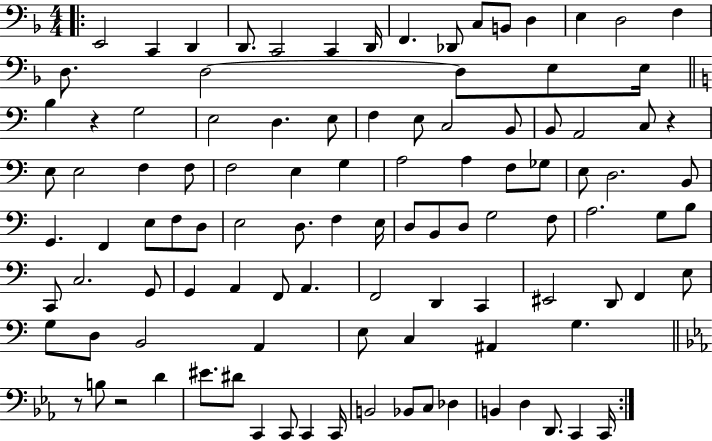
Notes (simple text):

E2/h C2/q D2/q D2/e. C2/h C2/q D2/s F2/q. Db2/e C3/e B2/e D3/q E3/q D3/h F3/q D3/e. D3/h D3/e E3/e E3/s B3/q R/q G3/h E3/h D3/q. E3/e F3/q E3/e C3/h B2/e B2/e A2/h C3/e R/q E3/e E3/h F3/q F3/e F3/h E3/q G3/q A3/h A3/q F3/e Gb3/e E3/e D3/h. B2/e G2/q. F2/q E3/e F3/e D3/e E3/h D3/e. F3/q E3/s D3/e B2/e D3/e G3/h F3/e A3/h. G3/e B3/e C2/e C3/h. G2/e G2/q A2/q F2/e A2/q. F2/h D2/q C2/q E#2/h D2/e F2/q E3/e G3/e D3/e B2/h A2/q E3/e C3/q A#2/q G3/q. R/e B3/e R/h D4/q E#4/e. D#4/e C2/q C2/e C2/q C2/s B2/h Bb2/e C3/e Db3/q B2/q D3/q D2/e. C2/q C2/s